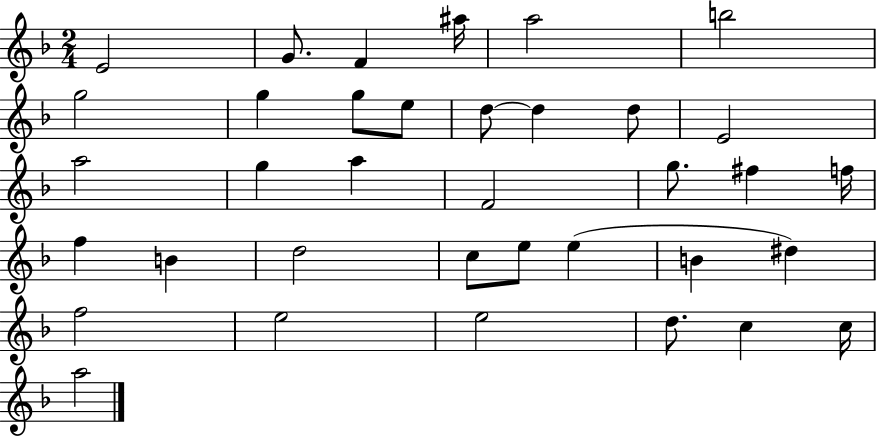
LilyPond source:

{
  \clef treble
  \numericTimeSignature
  \time 2/4
  \key f \major
  e'2 | g'8. f'4 ais''16 | a''2 | b''2 | \break g''2 | g''4 g''8 e''8 | d''8~ d''4 d''8 | e'2 | \break a''2 | g''4 a''4 | f'2 | g''8. fis''4 f''16 | \break f''4 b'4 | d''2 | c''8 e''8 e''4( | b'4 dis''4) | \break f''2 | e''2 | e''2 | d''8. c''4 c''16 | \break a''2 | \bar "|."
}